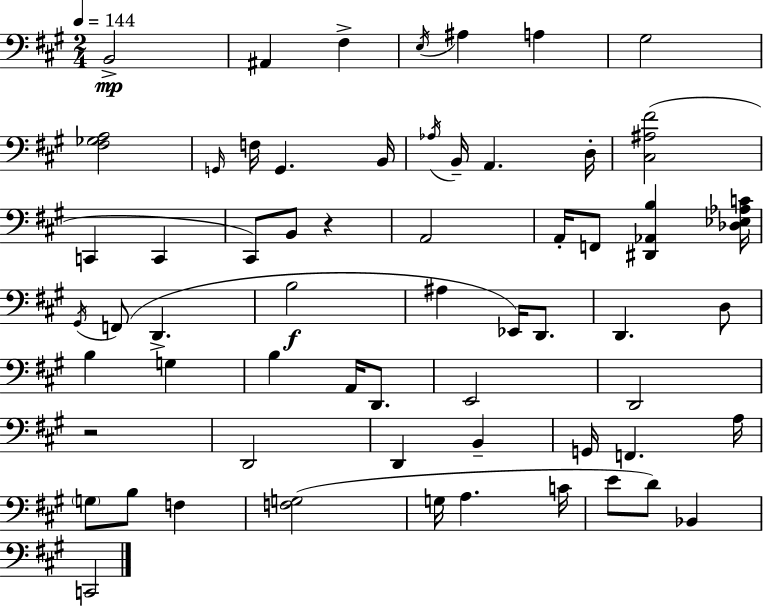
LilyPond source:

{
  \clef bass
  \numericTimeSignature
  \time 2/4
  \key a \major
  \tempo 4 = 144
  b,2->\mp | ais,4 fis4-> | \acciaccatura { e16 } ais4 a4 | gis2 | \break <fis ges a>2 | \grace { g,16 } f16 g,4. b,16 | \acciaccatura { aes16 } b,16-- a,4. d16-. | <cis ais fis'>2( | \break c,4 c,4 | cis,8) b,8 r4 | a,2 | a,16-. f,8 <dis, aes, b>4 <des ees aes c'>16 | \break \acciaccatura { gis,16 }( f,8 d,4.-> | b2\f | ais4 ees,16) d,8. | d,4. d8 | \break b4 g4 | b4 a,16 d,8. | e,2 | d,2 | \break r2 | d,2 | d,4 b,4-- | g,16 f,4. a16 | \break \parenthesize g8 b8 f4 | <f g>2( | g16 a4. c'16 | e'8 d'8) bes,4 | \break c,2 | \bar "|."
}